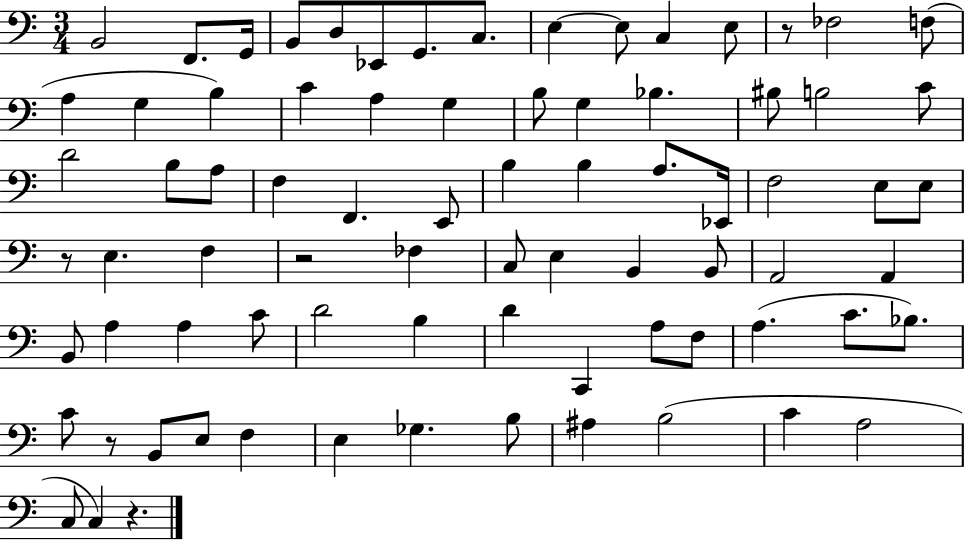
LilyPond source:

{
  \clef bass
  \numericTimeSignature
  \time 3/4
  \key c \major
  b,2 f,8. g,16 | b,8 d8 ees,8 g,8. c8. | e4~ e8 c4 e8 | r8 fes2 f8( | \break a4 g4 b4) | c'4 a4 g4 | b8 g4 bes4. | bis8 b2 c'8 | \break d'2 b8 a8 | f4 f,4. e,8 | b4 b4 a8. ees,16 | f2 e8 e8 | \break r8 e4. f4 | r2 fes4 | c8 e4 b,4 b,8 | a,2 a,4 | \break b,8 a4 a4 c'8 | d'2 b4 | d'4 c,4 a8 f8 | a4.( c'8. bes8.) | \break c'8 r8 b,8 e8 f4 | e4 ges4. b8 | ais4 b2( | c'4 a2 | \break c8 c4) r4. | \bar "|."
}